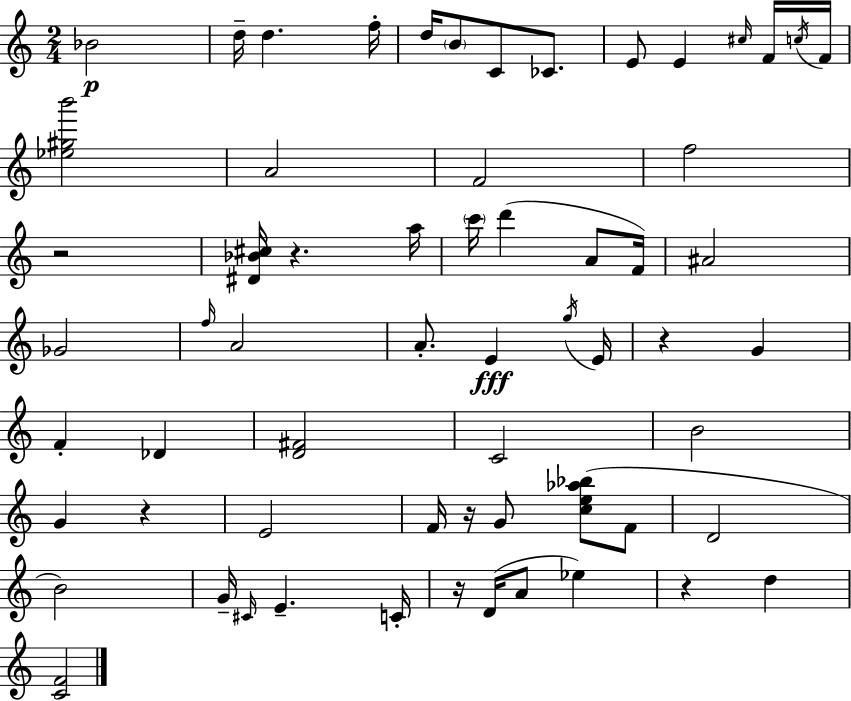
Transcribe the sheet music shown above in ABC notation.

X:1
T:
M:2/4
L:1/8
K:Am
!p!_B4 | !tenuto!d/2 d3 .f/2 | d/2 B C _C3/2 | E E2 {^c/2} F/2 {/=c/2} F/2 |
[_e^gb']4 | A4 | F4 | f4 |
z4 | [^D_B^c]/2 z3 a/2 | c'/2 (d'2 A F/2) | ^A4 |
_G4 | {f/2} A4 | .A3/2 !fff!E2 {/g/2} E/2 | z2 G2 |
.F2 _D2 | [D^F]4 | C4 | B4 |
G2 z2 | E4 | F/2 z/2 G ([ce_a_b] F | D4 |
B4) | !tenuto!G/2 {^C/2} !tenuto!E3 .=C/2 | z/2 (D/2 A _e2) | z2 d2 |
[CF]4 |]